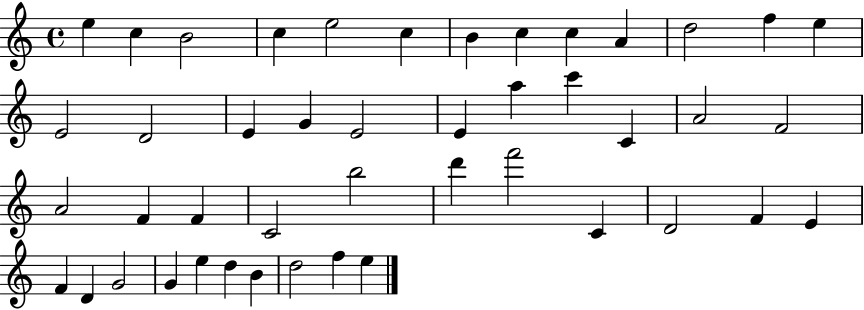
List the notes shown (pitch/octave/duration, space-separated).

E5/q C5/q B4/h C5/q E5/h C5/q B4/q C5/q C5/q A4/q D5/h F5/q E5/q E4/h D4/h E4/q G4/q E4/h E4/q A5/q C6/q C4/q A4/h F4/h A4/h F4/q F4/q C4/h B5/h D6/q F6/h C4/q D4/h F4/q E4/q F4/q D4/q G4/h G4/q E5/q D5/q B4/q D5/h F5/q E5/q